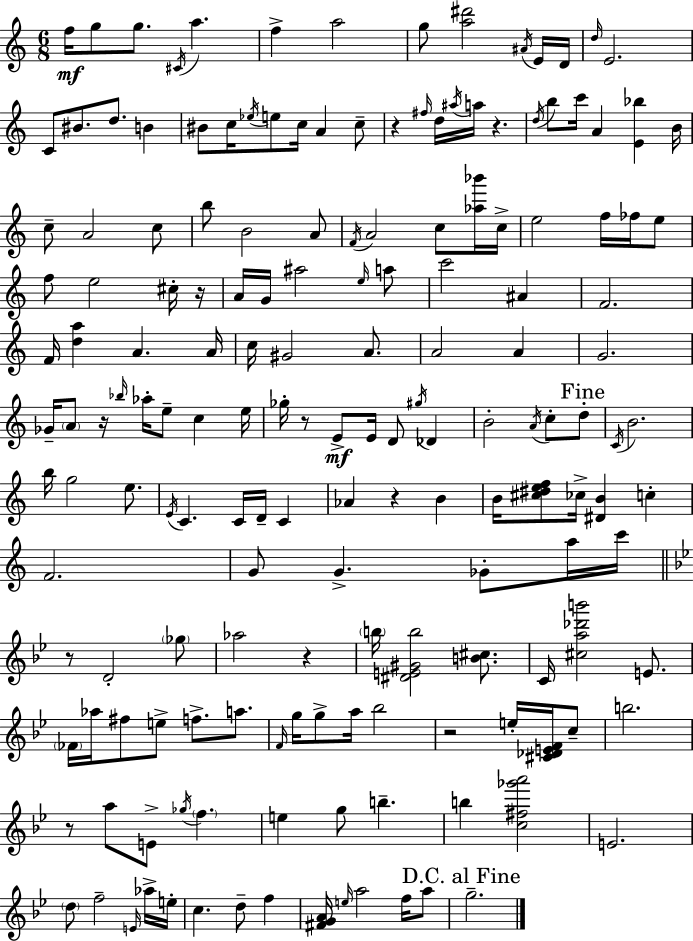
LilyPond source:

{
  \clef treble
  \numericTimeSignature
  \time 6/8
  \key c \major
  f''16\mf g''8 g''8. \acciaccatura { cis'16 } a''4. | f''4-> a''2 | g''8 <a'' dis'''>2 \acciaccatura { ais'16 } e'16 d'16 | \grace { d''16 } e'2. | \break c'8 bis'8. d''8. b'4 | bis'8 c''16 \acciaccatura { ees''16 } e''8 c''16 a'4 c''8-- | r4 \grace { fis''16 } d''16 \acciaccatura { ais''16 } a''16 r4. | \acciaccatura { d''16 } b''8 c'''16 a'4 <e' bes''>4 b'16 | \break c''8-- a'2 c''8 | b''8 b'2 a'8 | \acciaccatura { f'16 } a'2 c''8 <aes'' bes'''>16 c''16-> | e''2 f''16 fes''16 e''8 | \break f''8 e''2 cis''16-. r16 | a'16 g'16 ais''2 \grace { e''16 } a''8 | c'''2 ais'4 | f'2. | \break f'16 <d'' a''>4 a'4. a'16 | c''16 gis'2 a'8. | a'2 a'4 | g'2. | \break ges'16-- \parenthesize a'8 r16 \grace { bes''16 } aes''16-. e''8-- c''4 e''16 | ges''16-. r8 e'8->\mf e'16 d'8 \acciaccatura { gis''16 } des'4 | b'2-. \acciaccatura { a'16 } c''8-. d''8-. | \once \override Score.RehearsalMark.break-visibility = #begin-of-line-invisible \once \override Score.RehearsalMark.self-alignment-X = #RIGHT \mark "Fine" \acciaccatura { c'16 } b'2. | \break b''16 g''2 e''8. | \acciaccatura { e'16 } c'4. c'16 d'16-- c'4 | aes'4 r4 b'4 | b'16 <cis'' dis'' e'' f''>8 ces''16-> <dis' b'>4 c''4-. | \break f'2. | g'8 g'4.-> ges'8-. a''16 c'''16 | \bar "||" \break \key g \minor r8 d'2-. \parenthesize ges''8 | aes''2 r4 | \parenthesize b''16 <dis' e' gis' b''>2 <b' cis''>8. | c'16 <cis'' a'' des''' b'''>2 e'8. | \break \parenthesize fes'16 aes''16 fis''8 e''8-> f''8.-> a''8. | \grace { f'16 } g''16 g''8-> a''16 bes''2 | r2 e''16-. <cis' des' e' f'>16 c''8-- | b''2. | \break r8 a''8 e'8-> \acciaccatura { ges''16 } \parenthesize f''4. | e''4 g''8 b''4.-- | b''4 <c'' fis'' ges''' a'''>2 | e'2. | \break \parenthesize d''8 f''2-- \grace { e'16 } aes''16-> e''16-. | c''4. d''8-- f''4 | <fis' g' a'>16 \grace { e''16 } a''2 f''16 a''8 | g''2.-- | \break \once \override Score.RehearsalMark.break-visibility = #begin-of-line-invisible \once \override Score.RehearsalMark.self-alignment-X = #RIGHT \mark "D.C. al Fine" \bar "|."
}